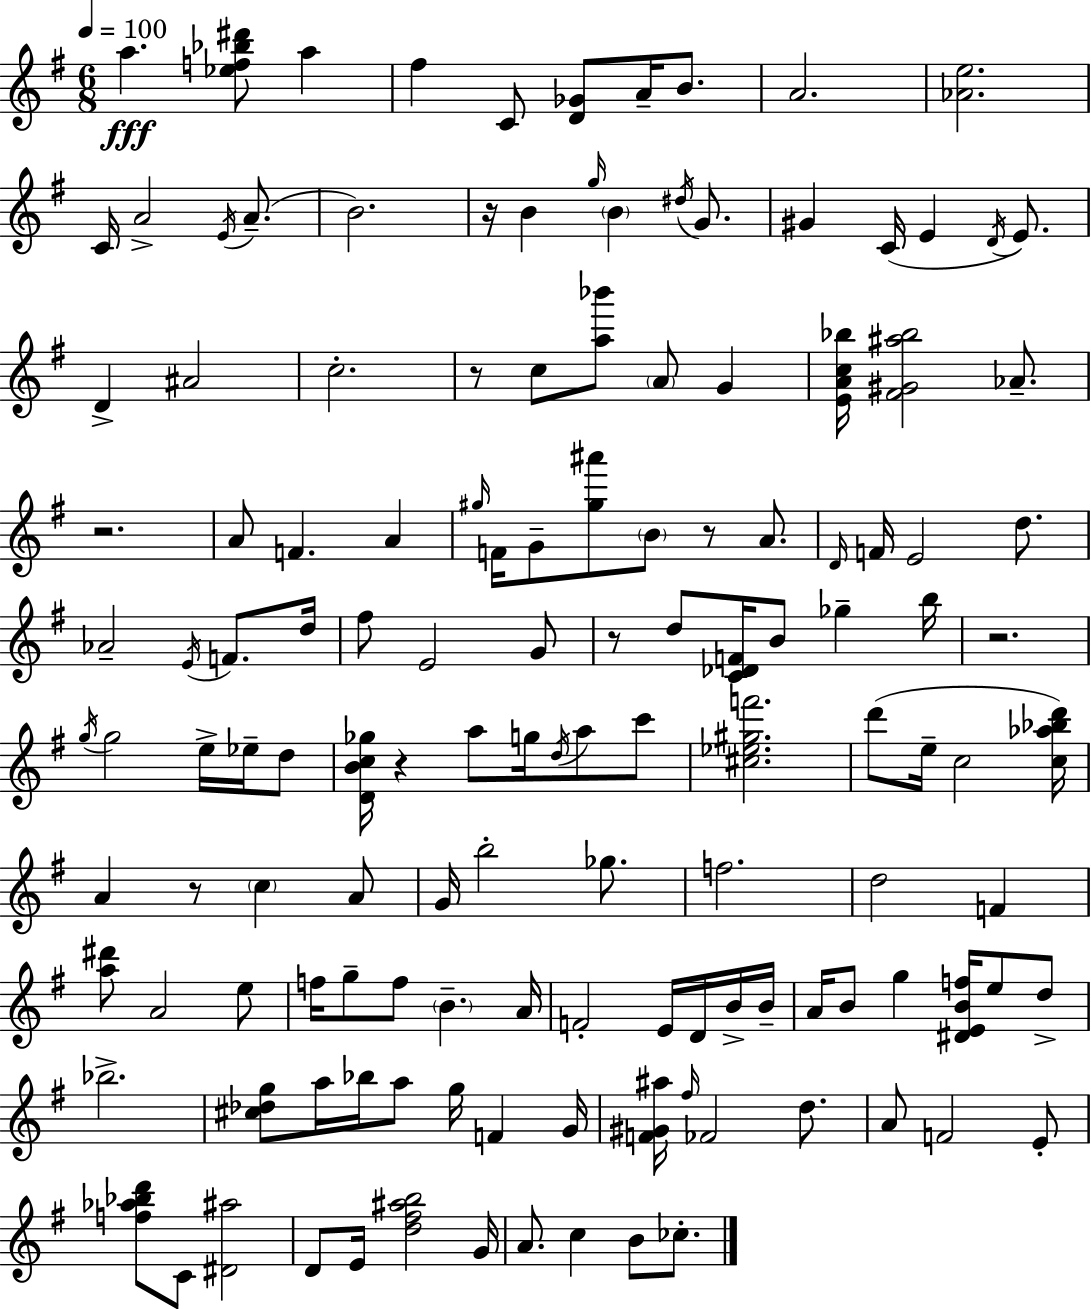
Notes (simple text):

A5/q. [Eb5,F5,Bb5,D#6]/e A5/q F#5/q C4/e [D4,Gb4]/e A4/s B4/e. A4/h. [Ab4,E5]/h. C4/s A4/h {E4/s} A4/e. B4/h. R/s B4/q {G5/s} B4/q {D#5/s} G4/e. G#4/q C4/s E4/q {D4/s} E4/e. D4/q A#4/h C5/h. R/e C5/e [A5,Bb6]/e A4/e G4/q [E4,A4,C5,Bb5]/s [F#4,G#4,A#5,Bb5]/h Ab4/e. R/h. A4/e F4/q. A4/q {G#5/s} F4/s G4/e [G#5,A#6]/e B4/e R/e A4/e. {D4/s} F4/s E4/h D5/e. Ab4/h {E4/s} F4/e. D5/s F#5/e E4/h G4/e R/e D5/e [C4,Db4,F4]/s B4/e Gb5/q B5/s R/h. {G5/s} G5/h E5/s Eb5/s D5/e [D4,B4,C5,Gb5]/s R/q A5/e G5/s {D5/s} A5/e C6/e [C#5,Eb5,G#5,F6]/h. D6/e E5/s C5/h [C5,Ab5,Bb5,D6]/s A4/q R/e C5/q A4/e G4/s B5/h Gb5/e. F5/h. D5/h F4/q [A5,D#6]/e A4/h E5/e F5/s G5/e F5/e B4/q. A4/s F4/h E4/s D4/s B4/s B4/s A4/s B4/e G5/q [D#4,E4,B4,F5]/s E5/e D5/e Bb5/h. [C#5,Db5,G5]/e A5/s Bb5/s A5/e G5/s F4/q G4/s [F4,G#4,A#5]/s {F#5/s} Fb4/h D5/e. A4/e F4/h E4/e [F5,Ab5,Bb5,D6]/e C4/e [D#4,A#5]/h D4/e E4/s [D5,F#5,A#5,B5]/h G4/s A4/e. C5/q B4/e Cb5/e.